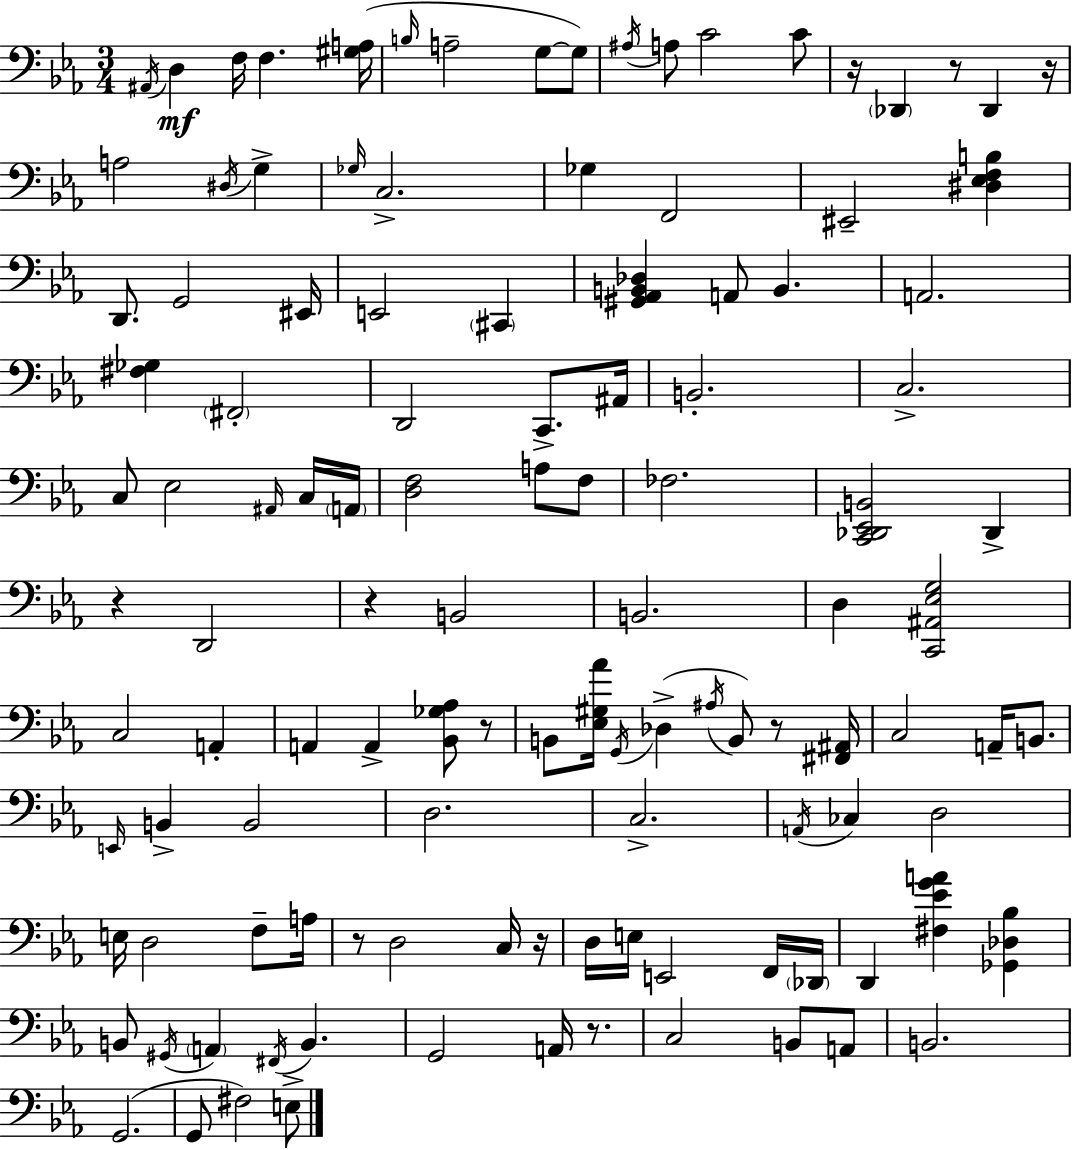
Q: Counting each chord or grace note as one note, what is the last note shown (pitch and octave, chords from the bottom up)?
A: E3